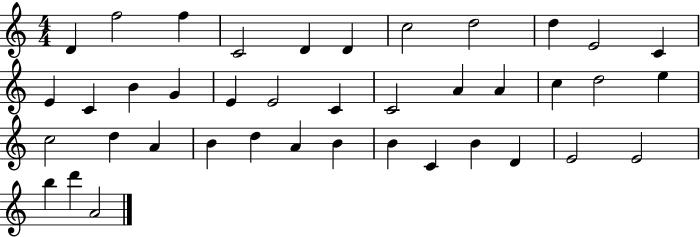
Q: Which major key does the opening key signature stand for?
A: C major